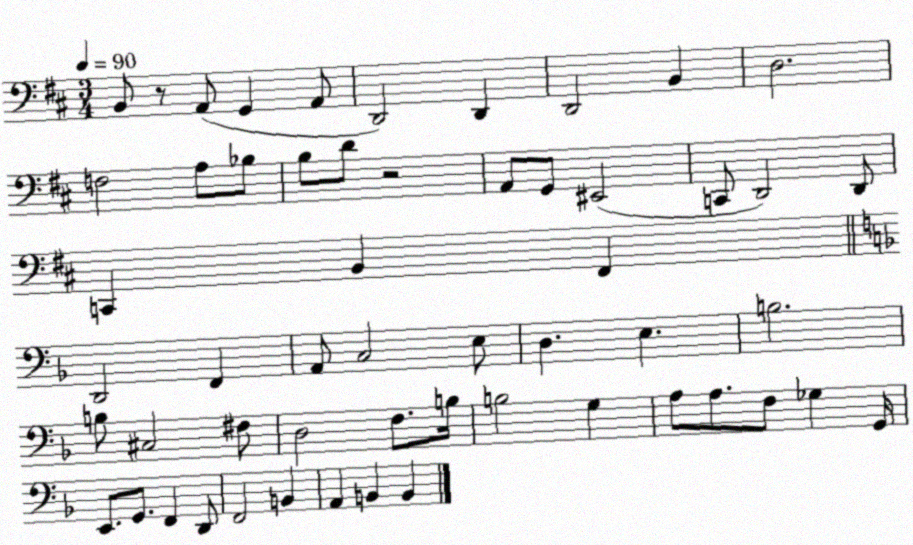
X:1
T:
M:3/4
L:1/8
Q:1/4=90
K:D clef=bass
B,, z (A,, G,,2 A,, | D,,4) D,,2 | D,,4 B,,2 | D,6 |
=F,4 A, _B, | B, D z4 | A,, G,, (^E,,4 | =C,, D,,4) D,, |
=C,,2 B,,2 F,,2 ||
K:F clef=bass
D,,4 F,,2 | A,, C,4 E, | D,3 E,3 | =B,6 |
=B, ^C,4 ^F, | D,4 F,3/2 =B,/2 | =B,4 G,2 | A, A,3/2 F, _G,2 =G,,/2 |
E,,3/2 G,,3/2 F,,2 D,, | F,,4 =B,,2 | A,,2 =B,,2 =B,,2 |]